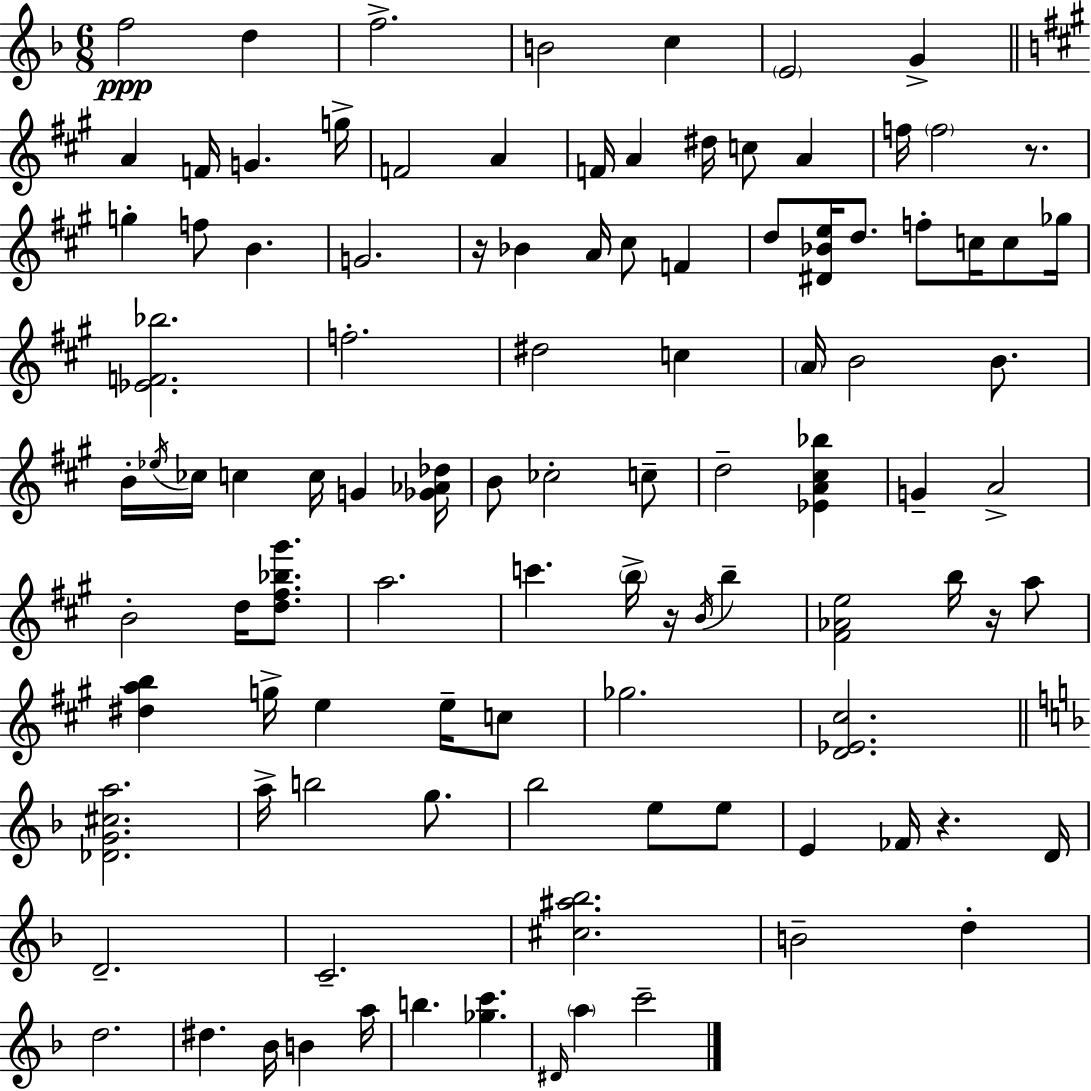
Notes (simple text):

F5/h D5/q F5/h. B4/h C5/q E4/h G4/q A4/q F4/s G4/q. G5/s F4/h A4/q F4/s A4/q D#5/s C5/e A4/q F5/s F5/h R/e. G5/q F5/e B4/q. G4/h. R/s Bb4/q A4/s C#5/e F4/q D5/e [D#4,Bb4,E5]/s D5/e. F5/e C5/s C5/e Gb5/s [Eb4,F4,Bb5]/h. F5/h. D#5/h C5/q A4/s B4/h B4/e. B4/s {Eb5/s} Cb5/s C5/q C5/s G4/q [Gb4,Ab4,Db5]/s B4/e Cb5/h C5/e D5/h [Eb4,A4,C#5,Bb5]/q G4/q A4/h B4/h D5/s [D5,F#5,Bb5,G#6]/e. A5/h. C6/q. B5/s R/s {B4/s} B5/q [F#4,Ab4,E5]/h B5/s R/s A5/e [D#5,A5,B5]/q G5/s E5/q E5/s C5/e Gb5/h. [D4,Eb4,C#5]/h. [Db4,G4,C#5,A5]/h. A5/s B5/h G5/e. Bb5/h E5/e E5/e E4/q Fb4/s R/q. D4/s D4/h. C4/h. [C#5,A#5,Bb5]/h. B4/h D5/q D5/h. D#5/q. Bb4/s B4/q A5/s B5/q. [Gb5,C6]/q. {D#4/s} A5/q C6/h